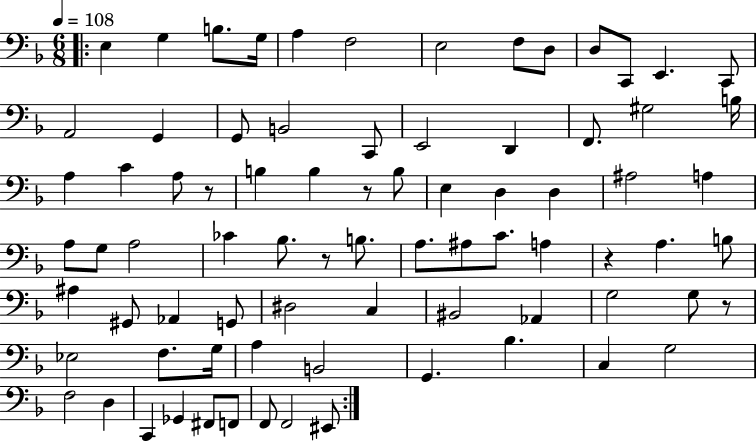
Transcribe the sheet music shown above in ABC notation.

X:1
T:
M:6/8
L:1/8
Q:1/4=108
K:F clef=bass
|: E,2 G,2 =B,3/2 G,/2 | A,2 F,4 | E,4 F, D, | D, C,, E,,3 C,, |
A,,4 G,,2 | G,, =B,,4 C,, | E,,4 D,,2 | F,,3/2 ^G,4 =B,/2 |
A,2 C2 A, z | =B,2 =B,2 z =B, | E,2 D,2 D,2 | ^A,4 =A,2 |
A, G, A,4 | _C2 B,3/2 z =B,3/2 | A,3/2 ^A, C3/2 =A,2 | z2 A,3 =B, |
^A,2 ^G,, _A,,2 =G,, | ^D,4 C,2 | ^B,,4 _A,,2 | G,4 G, z |
_E,4 F,3/2 G,/2 | A,2 =B,,4 | G,,3 B,3 | C,2 G,4 |
F,4 D,2 | C,,2 _G,,2 ^F,, =F,, | F,, F,,4 ^E,, :|